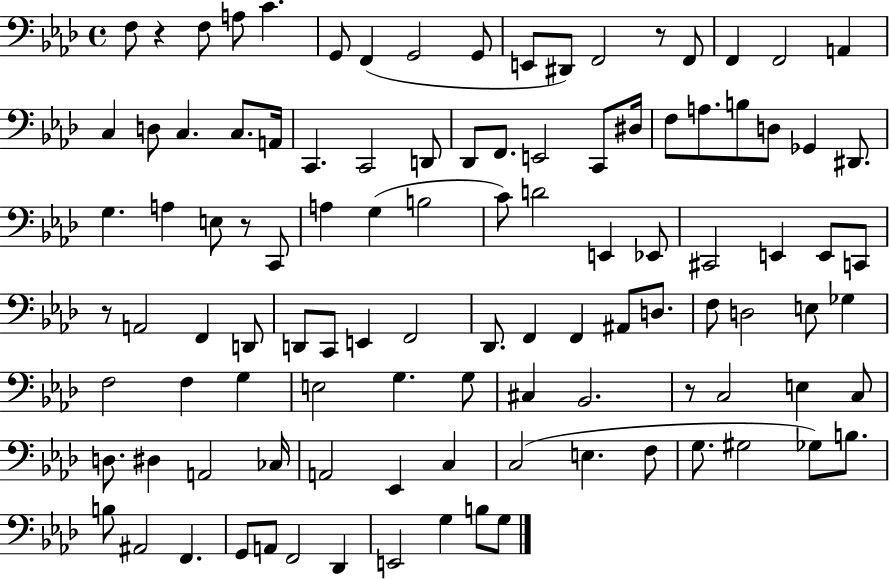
F3/e R/q F3/e A3/e C4/q. G2/e F2/q G2/h G2/e E2/e D#2/e F2/h R/e F2/e F2/q F2/h A2/q C3/q D3/e C3/q. C3/e. A2/s C2/q. C2/h D2/e Db2/e F2/e. E2/h C2/e D#3/s F3/e A3/e. B3/e D3/e Gb2/q D#2/e. G3/q. A3/q E3/e R/e C2/e A3/q G3/q B3/h C4/e D4/h E2/q Eb2/e C#2/h E2/q E2/e C2/e R/e A2/h F2/q D2/e D2/e C2/e E2/q F2/h Db2/e. F2/q F2/q A#2/e D3/e. F3/e D3/h E3/e Gb3/q F3/h F3/q G3/q E3/h G3/q. G3/e C#3/q Bb2/h. R/e C3/h E3/q C3/e D3/e. D#3/q A2/h Cb3/s A2/h Eb2/q C3/q C3/h E3/q. F3/e G3/e. G#3/h Gb3/e B3/e. B3/e A#2/h F2/q. G2/e A2/e F2/h Db2/q E2/h G3/q B3/e G3/e